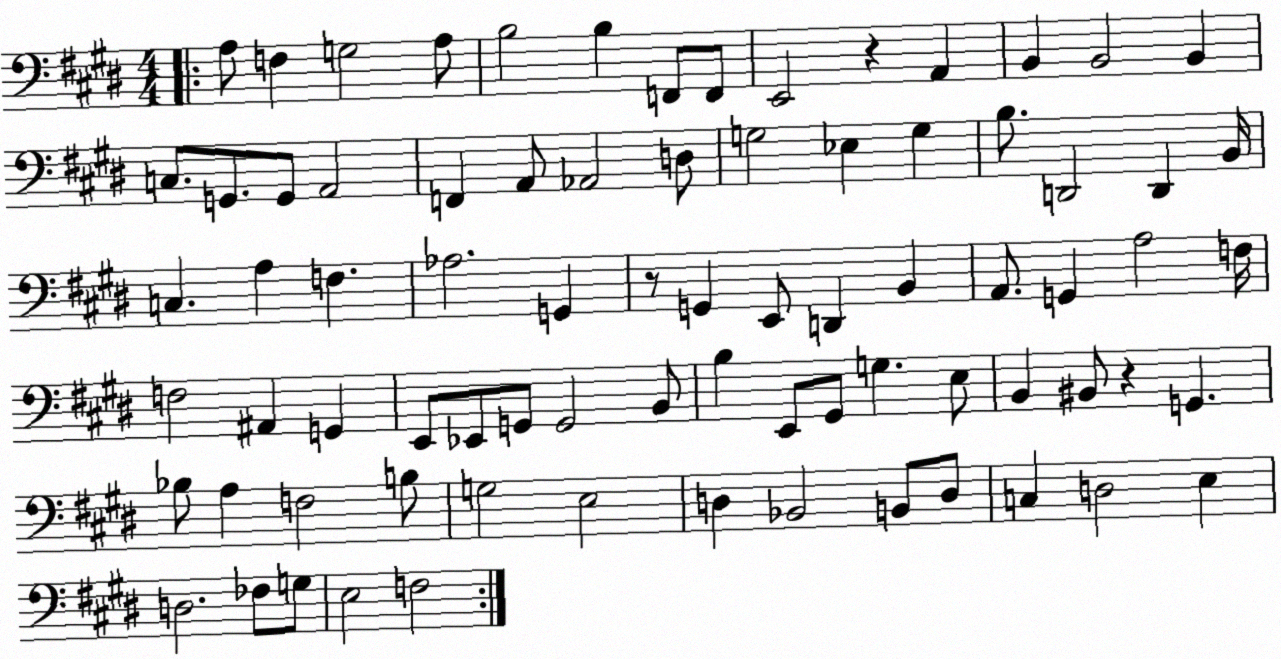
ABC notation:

X:1
T:
M:4/4
L:1/8
K:E clef=bass
|: A, =F,2 =G,4 A, | B,4 B,2 =F,, =F,, | E,,4 z2 A,,2 | B,,2 B,,4 B,,2 |
=C,3/2 =G,,3/2 =G,, A,,4 | =F,,2 A,, _A,,4 =D, | =G,4 _E,2 =G,2 | B,3/2 =D,,4 =D,,2 B,,/2 |
=C,3 A,2 =F,3 | _A,6 =G,,2 | z =G,,2 E,, =D,,2 B,,2 | A,,3/2 =G,,2 A,4 =F,/2 |
=F,4 ^A,,2 =G,,2 | E,, _E,, =G,, =G,,4 B,, | B,2 E,, G,, =G,3 E, | B,,2 ^B,, z2 =G,,3 |
_B, A,2 =F,4 =B, | =G,4 E,4 | =D,2 _B,,4 =B,, =D, | =C,2 =D,4 E,2 |
=D,6 _F, =G, | E,4 =F,4 :|